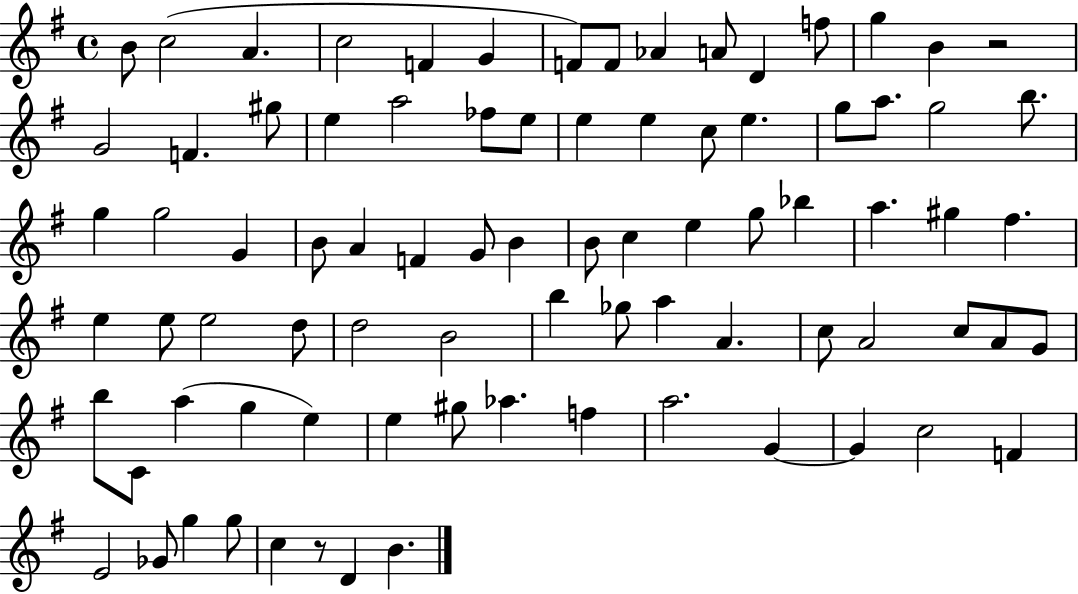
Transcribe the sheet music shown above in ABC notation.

X:1
T:
M:C
L:1/8
K:G
B (c4 A3 | c4 =F2 G2 | =F) =F _A2 =A D2 =f | g2 B2 z4 |
G4 =F3 ^g | e2 a4 _f e | e2 e2 c e3 | g a3/2 g4 b3/2 |
g2 g4 G2 | B A2 =F2 G B2 | B c2 e2 g _b2 | a3 ^g2 f3 |
e2 e e4 d | d4 B4 | b2 _g a2 A3 | c A4 c A G |
b C (a2 g2 e2) | e2 ^g _a3 =f2 | a6 G2- | G2 c4 =F2 |
E4 _G =g2 =g | c2 z D2 B3 |]